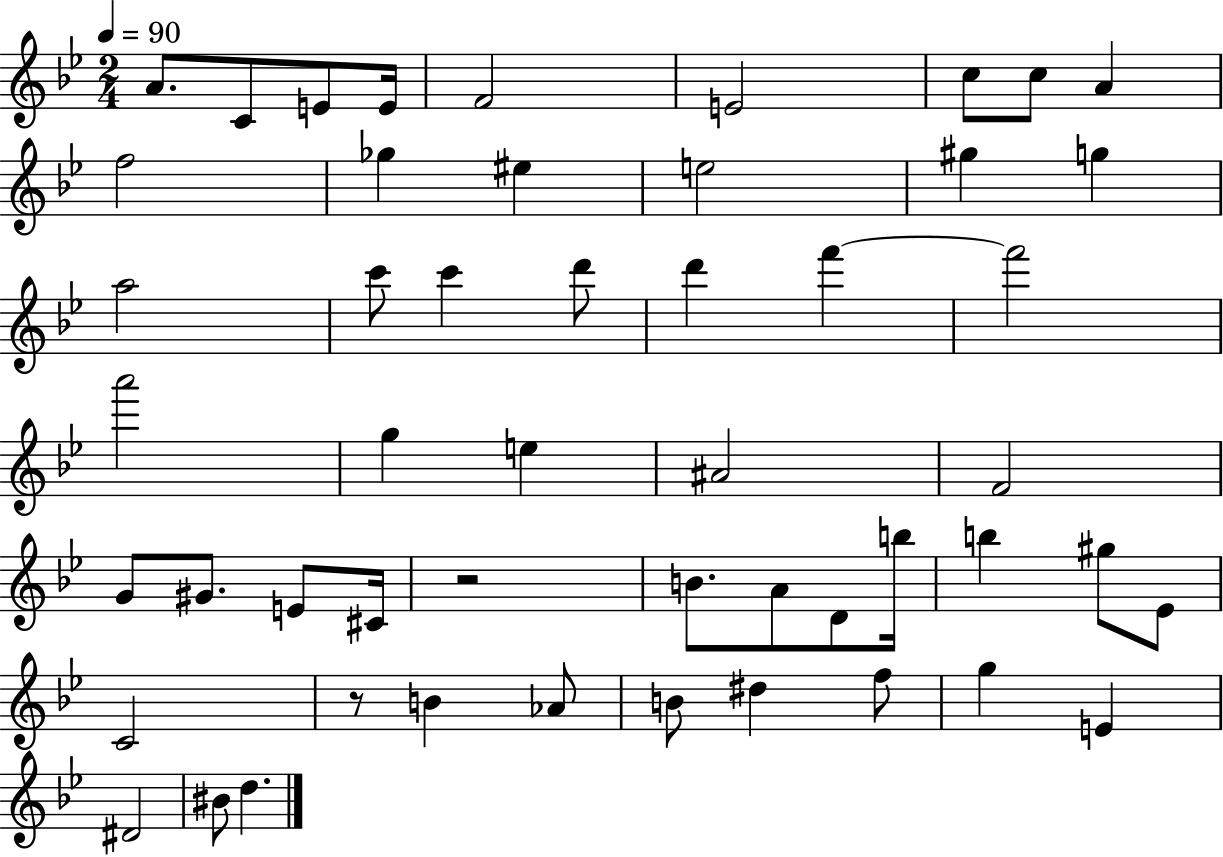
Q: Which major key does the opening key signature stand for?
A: Bb major